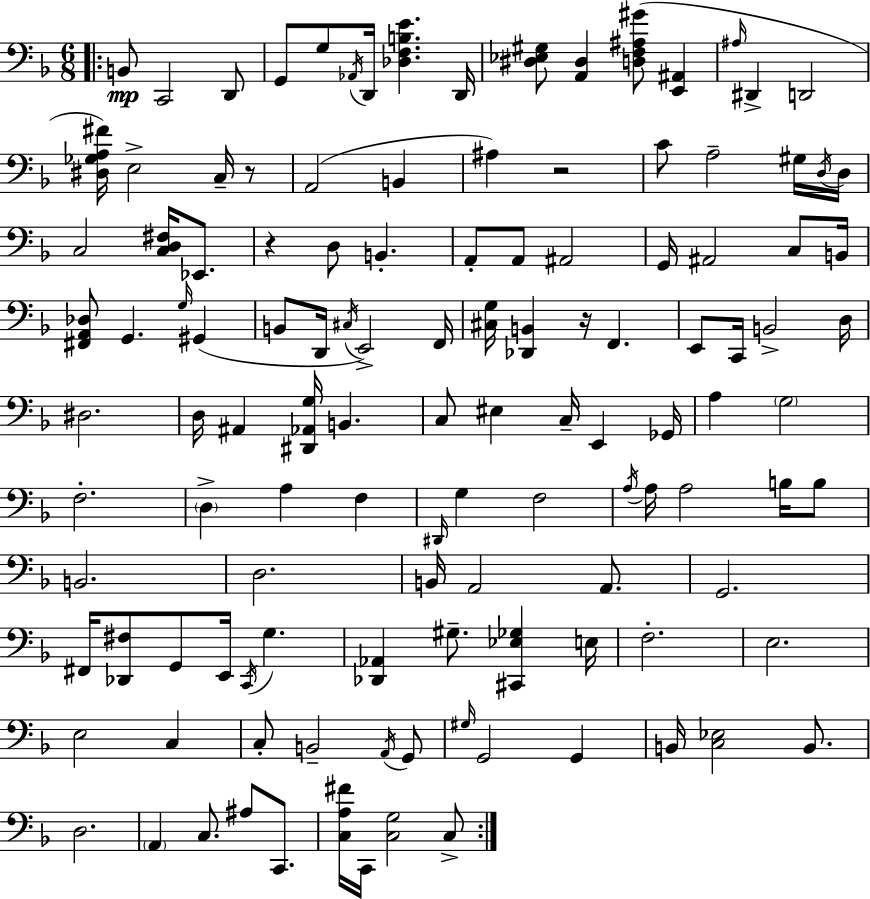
X:1
T:
M:6/8
L:1/8
K:Dm clef=bass
|: !mp!=B,, C,,4 D,, | G,, G, {/_A,,/2} D,,/2 [_D,F,=B,E]3 =D,,/2 | [^D,_E,^G,] [A,,^D,]2 ([=D,F,^A,^G] [=E,,^A,,]2 | {^A,/2} !accent!^D,,2 =D,,4 |
[^D,_G,A,^F]/2) !accent!E,4 !tenuto!C,/2 z | (A,,4 =B,,2 | ^A,2) z4 | C !tenuto!A,4 ^G,/2 {/D,/2} D,/2 |
C,4 [C,D,^F,]/2 _E,,3/2 | z2 D, .=B,,3 | .A,, A,, ^A,,4 | G,,/2 ^A,,4 C, =B,,/2 |
[^F,,A,,_D,] G,,3 {G,/2} (^G,,2 | =B,, D,,/2 {/^C,/2} !accent!E,,4) F,,/2 | [^C,G,]/2 [_D,,=B,,]2 z/2 F,,3 | E,, C,,/2 !accent!=B,,4 D,/2 |
^D,6 | D,/2 ^A,,2 [^D,,_A,,G,]/2 =B,,3 | C, ^E,2 !tenuto!C,/2 =E,,2 _G,,/2 | A,2 G,4 |
.F,6 | !accent!D,2 A,2 F,2 | {^D,,/2} G,2 F,4 | {/A,/2} A,/2 A,4 =B,/2 =B, |
=B,,6 | D,6 | =B,,/2 A,,4 A,,3/2 | G,,6 |
^F,,/2 [_D,,^F,] G,, E,,/2 {/C,,/2} G,3 | [_D,,_A,,]2 !tenuto!^G,3/2 [^C,,_E,_G,]2 =E,/2 | .F,6 | E,6 |
E,4 C,2 | .C, !tenuto!=B,,4 {/A,,/2} G,, | {^G,/2} =G,,4 =G,,2 | =B,,/2 [C,_E,]4 =B,,3/2 |
D,6 | A,,2 C,3/2 ^A, C,,3/2 | [C,A,^F]/2 C,,/2 [C,G,]4 !accent!C, :|